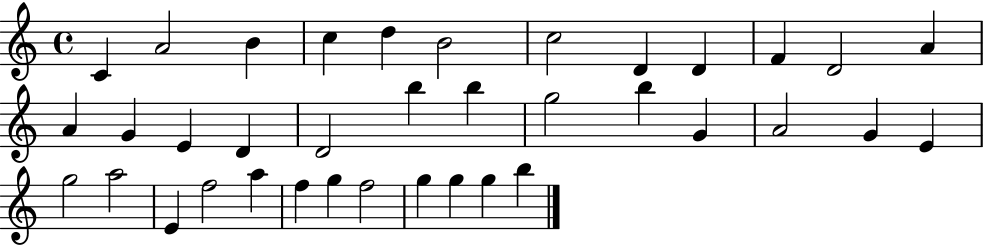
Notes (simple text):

C4/q A4/h B4/q C5/q D5/q B4/h C5/h D4/q D4/q F4/q D4/h A4/q A4/q G4/q E4/q D4/q D4/h B5/q B5/q G5/h B5/q G4/q A4/h G4/q E4/q G5/h A5/h E4/q F5/h A5/q F5/q G5/q F5/h G5/q G5/q G5/q B5/q